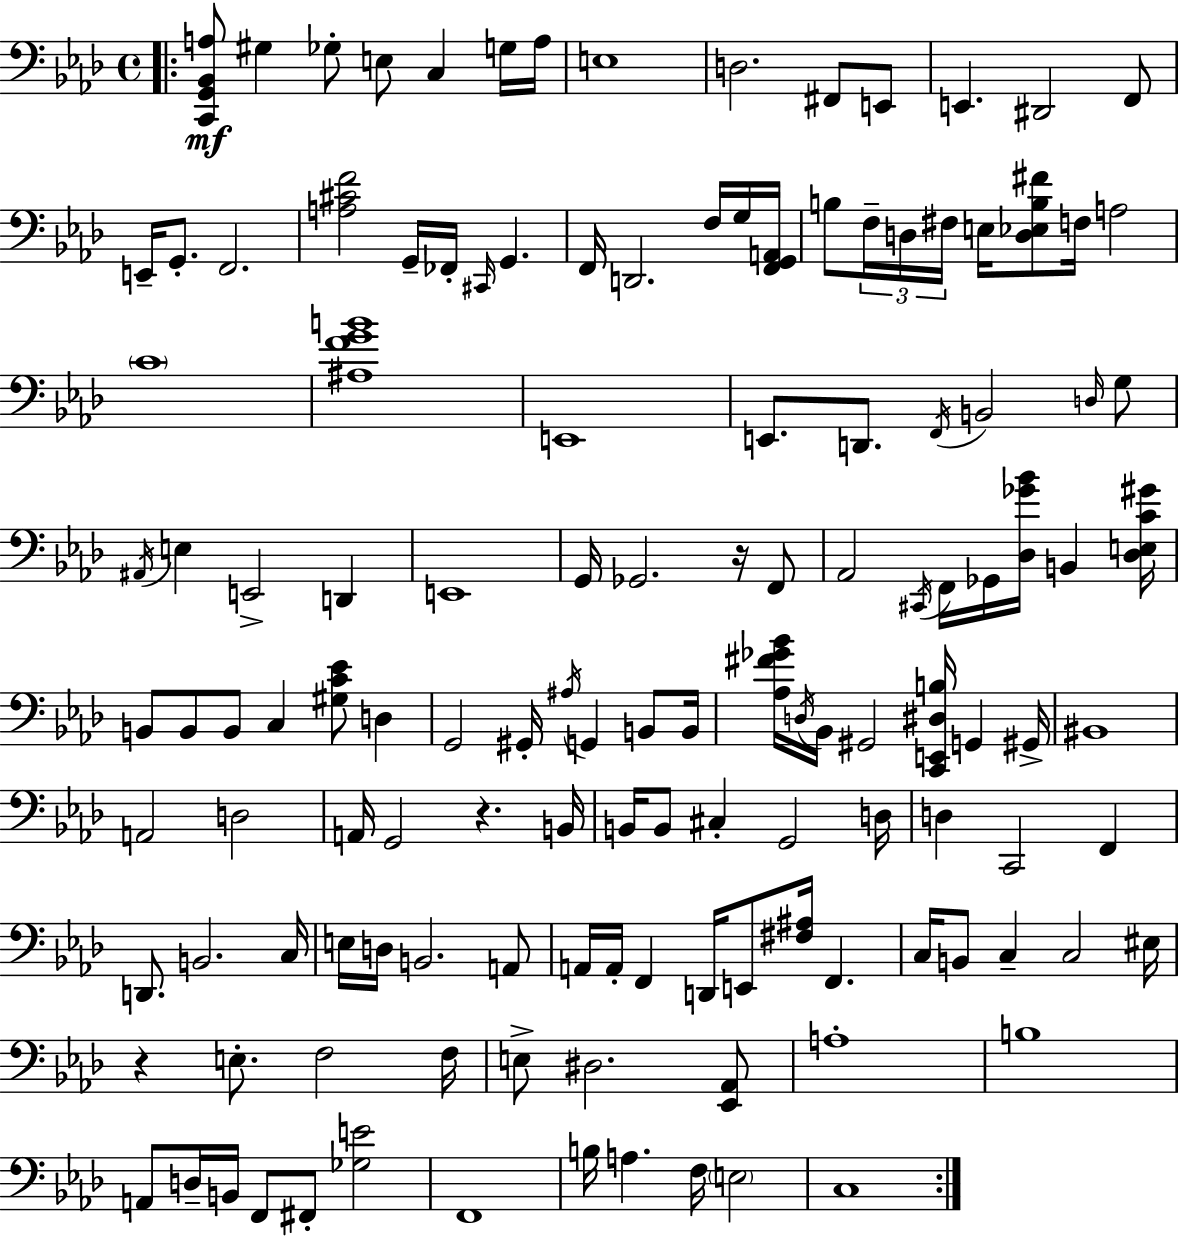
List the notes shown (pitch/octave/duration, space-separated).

[C2,G2,Bb2,A3]/e G#3/q Gb3/e E3/e C3/q G3/s A3/s E3/w D3/h. F#2/e E2/e E2/q. D#2/h F2/e E2/s G2/e. F2/h. [A3,C#4,F4]/h G2/s Fb2/s {C#2/s} G2/q. F2/s D2/h. F3/s G3/s [F2,G2,A2]/s B3/e 3(F3/s D3/s F#3/s) E3/s [D3,Eb3,B3,F#4]/e F3/s A3/h C4/w [A#3,F4,G4,B4]/w E2/w E2/e. D2/e. {F2/s} B2/h {D3/s} G3/e {A#2/s} E3/q E2/h D2/q E2/w G2/s Gb2/h. R/s F2/e Ab2/h {C#2/s} F2/s Gb2/s [Db3,Gb4,Bb4]/s B2/q [Db3,E3,C4,G#4]/s B2/e B2/e B2/e C3/q [G#3,C4,Eb4]/e D3/q G2/h G#2/s {A#3/s} G2/q B2/e B2/s [Ab3,F#4,Gb4,Bb4]/s {D3/s} Bb2/s G#2/h [C2,E2,D#3,B3]/s G2/q G#2/s B#2/w A2/h D3/h A2/s G2/h R/q. B2/s B2/s B2/e C#3/q G2/h D3/s D3/q C2/h F2/q D2/e. B2/h. C3/s E3/s D3/s B2/h. A2/e A2/s A2/s F2/q D2/s E2/e [F#3,A#3]/s F2/q. C3/s B2/e C3/q C3/h E#3/s R/q E3/e. F3/h F3/s E3/e D#3/h. [Eb2,Ab2]/e A3/w B3/w A2/e D3/s B2/s F2/e F#2/e [Gb3,E4]/h F2/w B3/s A3/q. F3/s E3/h C3/w